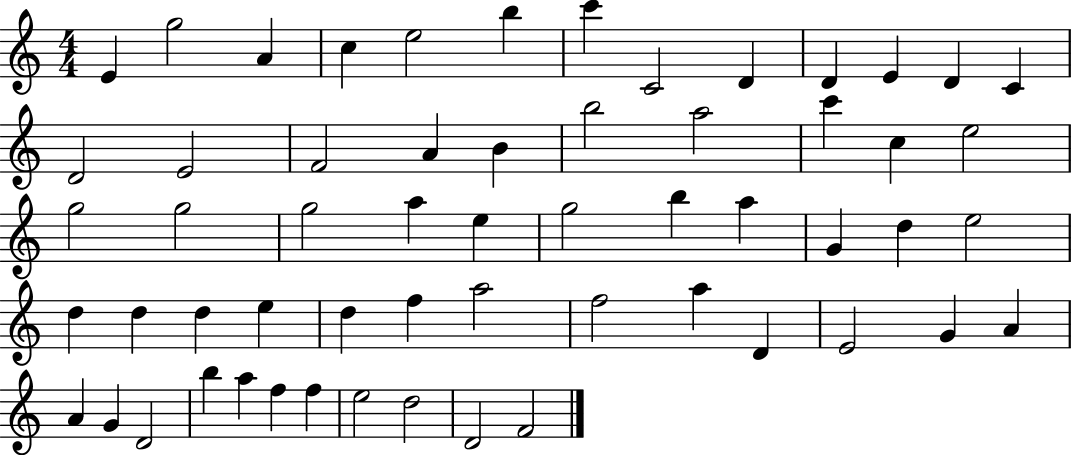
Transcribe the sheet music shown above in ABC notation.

X:1
T:
M:4/4
L:1/8
K:C
E2 g4 A2 | c2 e4 b2 | c'2 C4 D2 | D2 E2 D2 C2 |
D4 E4 | F4 A2 B2 | b4 a4 | c'2 c2 e4 |
g4 g4 | g4 a2 e2 | g4 b2 a2 | G2 d2 e4 |
d2 d2 d2 e2 | d2 f2 a4 | f4 a2 D2 | E4 G2 A2 |
A2 G2 D4 | b2 a2 f2 f2 | e4 d4 | D4 F4 |]